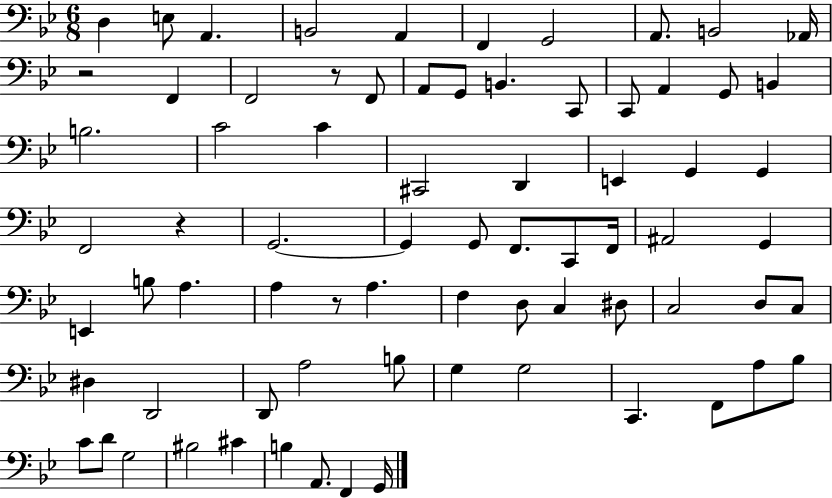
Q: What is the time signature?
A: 6/8